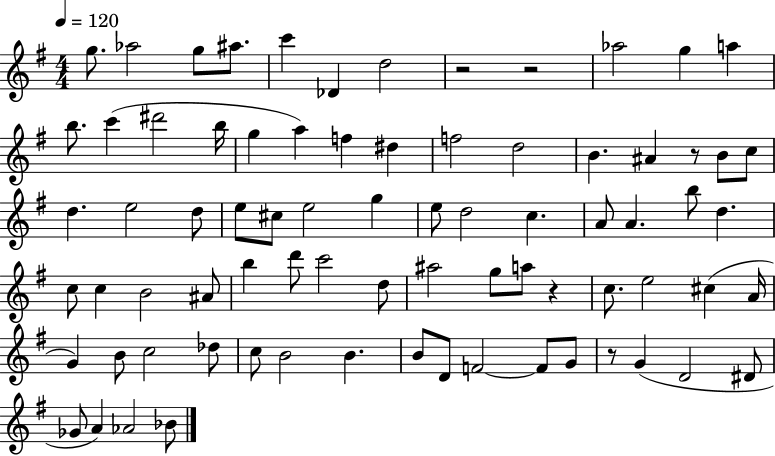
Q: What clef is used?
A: treble